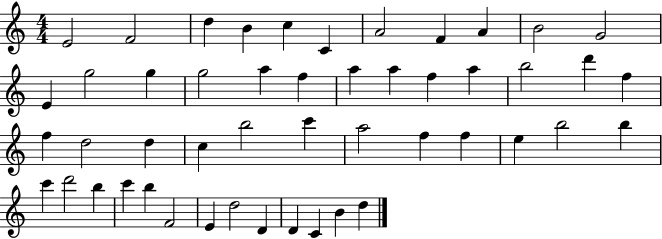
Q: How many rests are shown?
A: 0